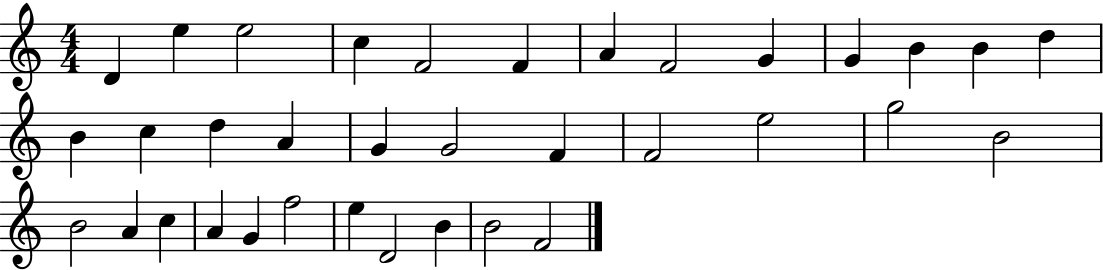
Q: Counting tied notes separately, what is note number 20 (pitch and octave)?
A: F4